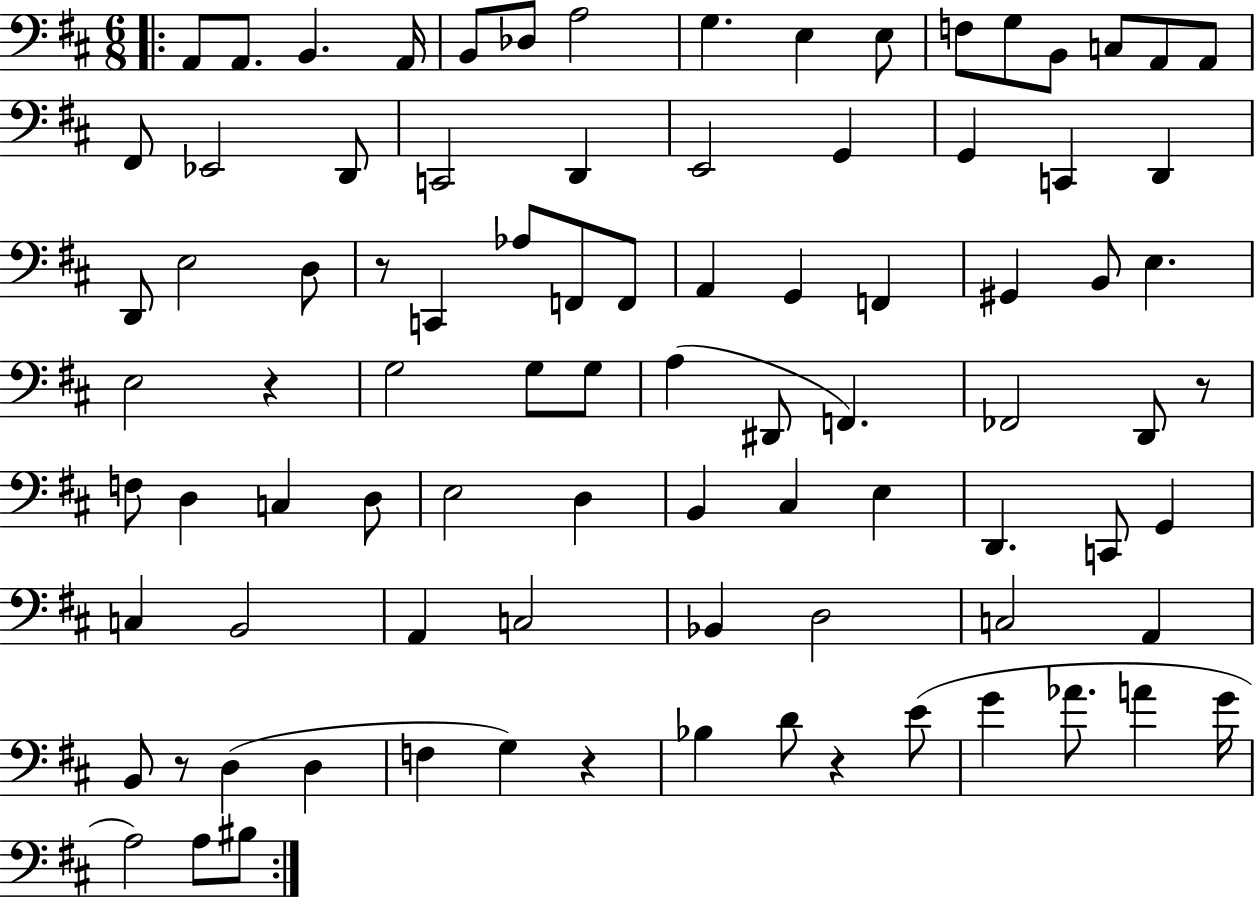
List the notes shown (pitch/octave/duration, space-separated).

A2/e A2/e. B2/q. A2/s B2/e Db3/e A3/h G3/q. E3/q E3/e F3/e G3/e B2/e C3/e A2/e A2/e F#2/e Eb2/h D2/e C2/h D2/q E2/h G2/q G2/q C2/q D2/q D2/e E3/h D3/e R/e C2/q Ab3/e F2/e F2/e A2/q G2/q F2/q G#2/q B2/e E3/q. E3/h R/q G3/h G3/e G3/e A3/q D#2/e F2/q. Fb2/h D2/e R/e F3/e D3/q C3/q D3/e E3/h D3/q B2/q C#3/q E3/q D2/q. C2/e G2/q C3/q B2/h A2/q C3/h Bb2/q D3/h C3/h A2/q B2/e R/e D3/q D3/q F3/q G3/q R/q Bb3/q D4/e R/q E4/e G4/q Ab4/e. A4/q G4/s A3/h A3/e B#3/e